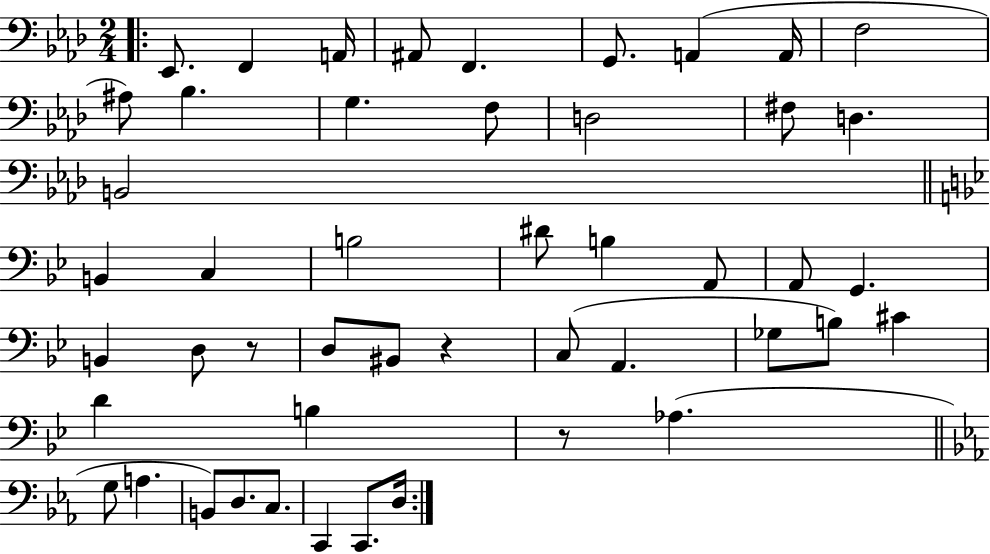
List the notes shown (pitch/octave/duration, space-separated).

Eb2/e. F2/q A2/s A#2/e F2/q. G2/e. A2/q A2/s F3/h A#3/e Bb3/q. G3/q. F3/e D3/h F#3/e D3/q. B2/h B2/q C3/q B3/h D#4/e B3/q A2/e A2/e G2/q. B2/q D3/e R/e D3/e B#2/e R/q C3/e A2/q. Gb3/e B3/e C#4/q D4/q B3/q R/e Ab3/q. G3/e A3/q. B2/e D3/e. C3/e. C2/q C2/e. D3/s